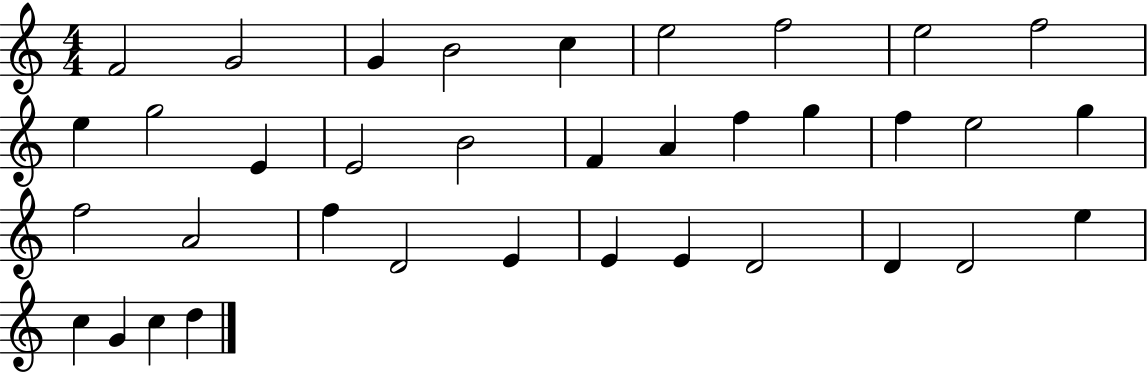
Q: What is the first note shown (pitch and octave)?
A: F4